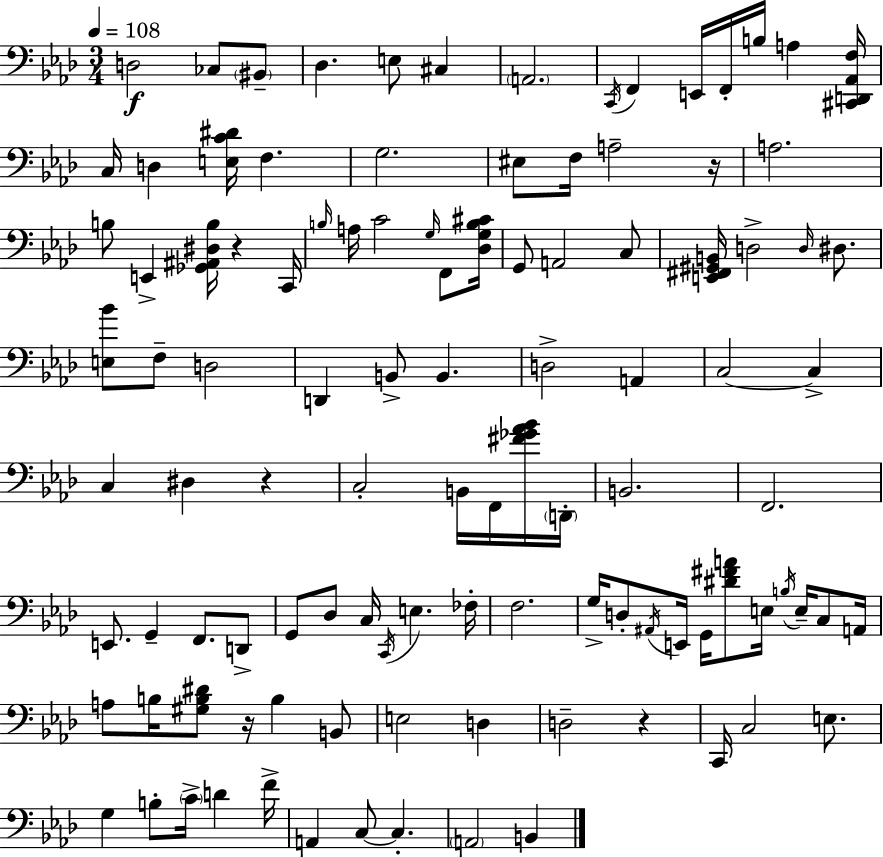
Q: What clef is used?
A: bass